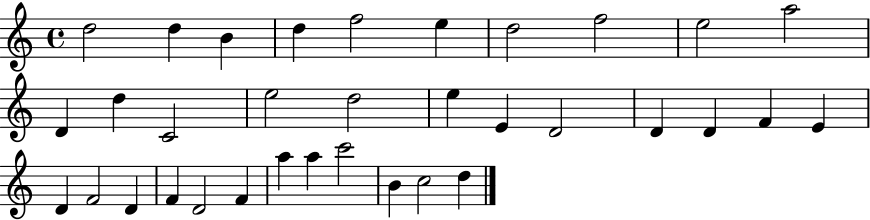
{
  \clef treble
  \time 4/4
  \defaultTimeSignature
  \key c \major
  d''2 d''4 b'4 | d''4 f''2 e''4 | d''2 f''2 | e''2 a''2 | \break d'4 d''4 c'2 | e''2 d''2 | e''4 e'4 d'2 | d'4 d'4 f'4 e'4 | \break d'4 f'2 d'4 | f'4 d'2 f'4 | a''4 a''4 c'''2 | b'4 c''2 d''4 | \break \bar "|."
}